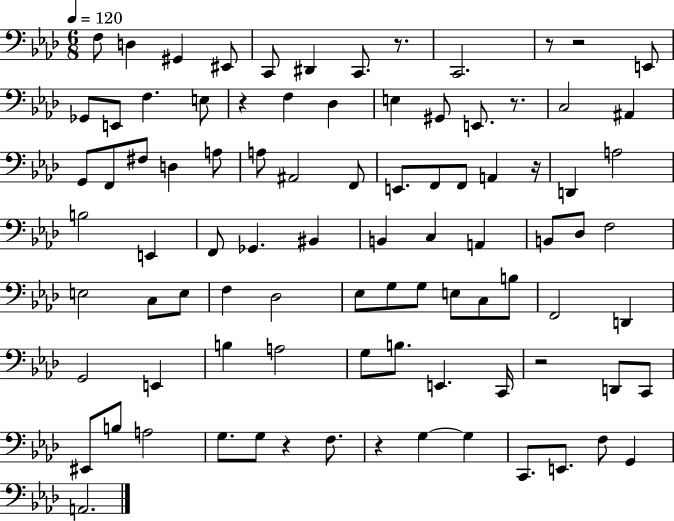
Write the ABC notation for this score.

X:1
T:
M:6/8
L:1/8
Q:1/4=120
K:Ab clef=bass
F, =D,2 ^G,,2 ^E,, | C,, ^D,,2 C,,3/2 z3/2 | C,,6 | z z4 =E,, |
_G,, =E,, F,3 =E, | z2 F,2 D,2 | =E,2 ^G,, =E,,3/2 z3/2 | C,4 ^A,,2 |
G,, F,, ^F, =D,2 =A, | =A, ^A,,4 F,, | =E,,3/2 F,, F,, =A,,2 z/2 | =D,,2 =A,4 |
=B,4 =E,,2 | F,, _G,,3 ^B,,2 | =B,,2 C,2 =A,,2 | =B,, D, F,4 |
=E,4 C, =E, | F,2 D,4 | E, G, G, =E, C, =B, | F,,4 =D,,2 |
G,,4 =E,,2 | =B,2 =A,4 | G, =B,3/2 =E,,3 C,,/2 | z4 =D,, C,, |
^E,, =B, =A,4 | G,3/2 G, z2 F,3/2 | z2 G,2- G,2 | C,,3/2 =E,,3/2 F, G,,2 |
=A,,6 |]